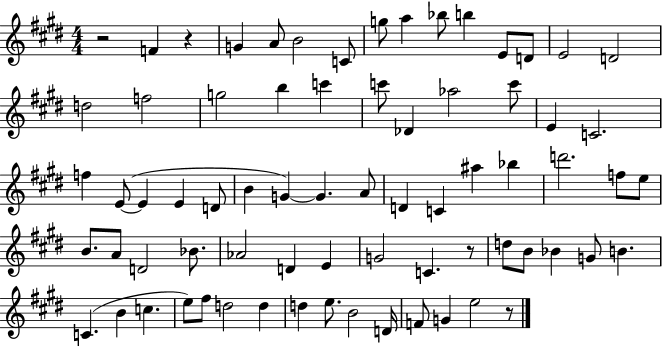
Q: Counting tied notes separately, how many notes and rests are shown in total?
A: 72